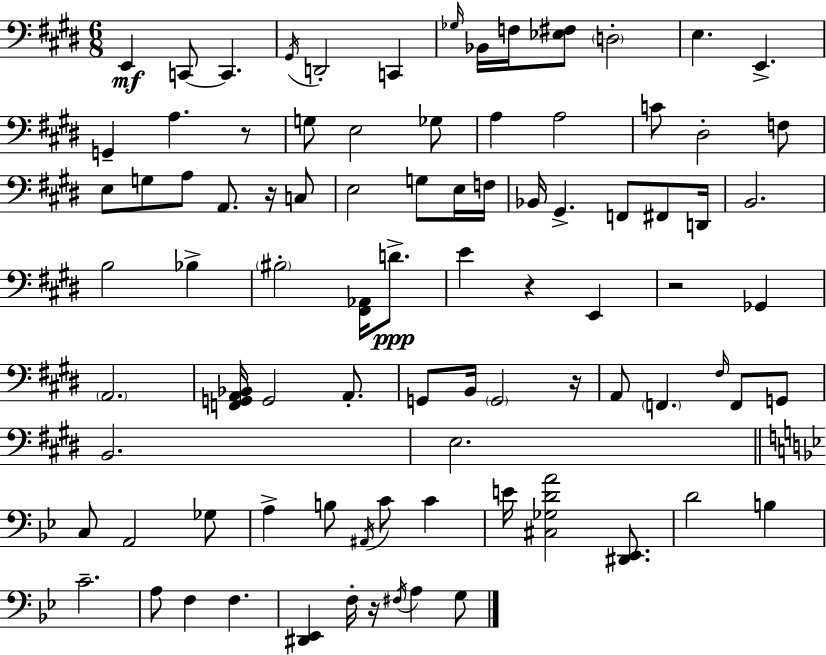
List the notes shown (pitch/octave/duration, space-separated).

E2/q C2/e C2/q. {G#2/s} D2/h C2/q {Gb3/s} Bb2/s F3/s [Eb3,F#3]/e D3/h E3/q. E2/q. G2/q A3/q. R/e G3/e E3/h Gb3/e A3/q A3/h C4/e D#3/h F3/e E3/e G3/e A3/e A2/e. R/s C3/e E3/h G3/e E3/s F3/s Bb2/s G#2/q. F2/e F#2/e D2/s B2/h. B3/h Bb3/q B#3/h [F#2,Ab2]/s D4/e. E4/q R/q E2/q R/h Gb2/q A2/h. [F2,G2,A2,Bb2]/s G2/h A2/e. G2/e B2/s G2/h R/s A2/e F2/q. {F#3/s} F2/e G2/e B2/h. E3/h. C3/e A2/h Gb3/e A3/q B3/e {A#2/s} C4/e C4/q E4/s [C#3,Gb3,D4,A4]/h [D#2,Eb2]/e. D4/h B3/q C4/h. A3/e F3/q F3/q. [D#2,Eb2]/q F3/s R/s {F#3/s} A3/q G3/e